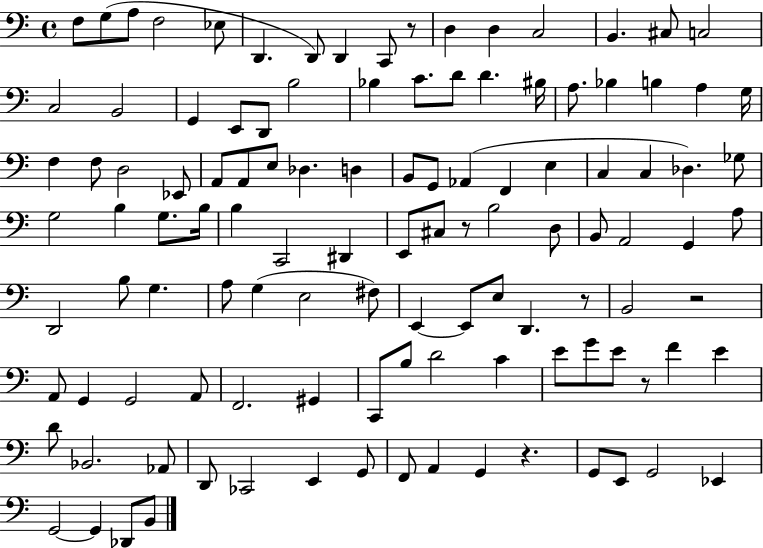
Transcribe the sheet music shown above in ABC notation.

X:1
T:
M:C
L:1/8
K:C clef=bass
F, (G, A, F,4 _E, | D,,3 D,,) D,,2 C,, z | D,2 D,2 C,4 | B,,3 ^C, =C,4 |
C,4 B,,4 | G,,2 E,, D,, B,4 | _B,2 C3/2 D D3 ^B,/2 | A,3/2 _B,2 =B,2 A,2 G,/2 |
F,2 F, D,4 _E,, | A,, A,, E, _D,3 =D,2 | B,, G,, (_A,,2 F,,2 E,2 | C,2 C,2 _D,3) _G, |
G,4 B,2 G,3/2 B,/2 | B,2 C,,4 ^D,,2 | E,, ^C, z B,4 D, | B,, A,,4 G,,2 A, |
D,,4 B, G,3 | A, (G,2 E,4 ^F,) | E,,2- E,, E, D,,3 z | B,,4 z4 |
A,, G,,2 G,,4 A,, | F,,6 ^G,,2 | C,, B, D4 C2 | E G E z F2 E2 |
D _B,,6 _A,, | D,, _C,,4 E,,2 G,, | F,, A,,2 G,,2 z3 | G,, E,, G,,4 _E,,2 |
G,,4- G,,2 _D,, B,, |]